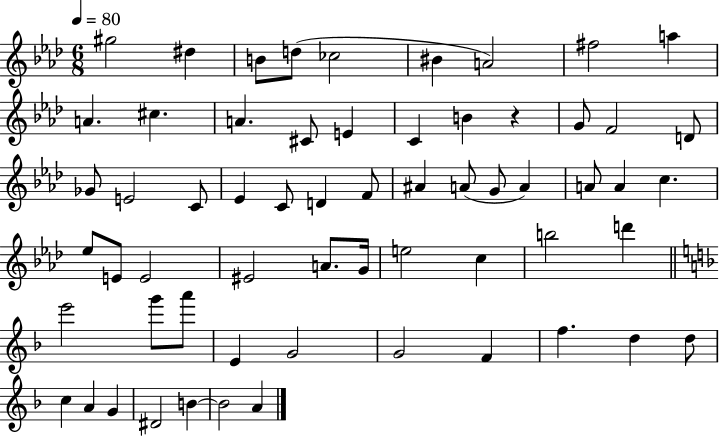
X:1
T:
M:6/8
L:1/8
Q:1/4=80
K:Ab
^g4 ^d2 | =B (=d _c4 | ^B2 =A4) | ^f4 =a2 |
=A3 ^c3 | =A3 ^C =E2 | C2 =B2 z2 | G F4 =D |
_G =E4 C | E2 C =D2 F | ^A2 (=A G =A2) | =A =A2 c3 |
e =E =E4 | ^E4 =A3/2 G/2 | =e4 c2 | =b4 =d'2 ||
K:F
e'4 g' a' | E2 G4 | G4 F2 | f3 d2 d |
c2 A2 G2 | ^D4 =B2- | =B4 A2 |]